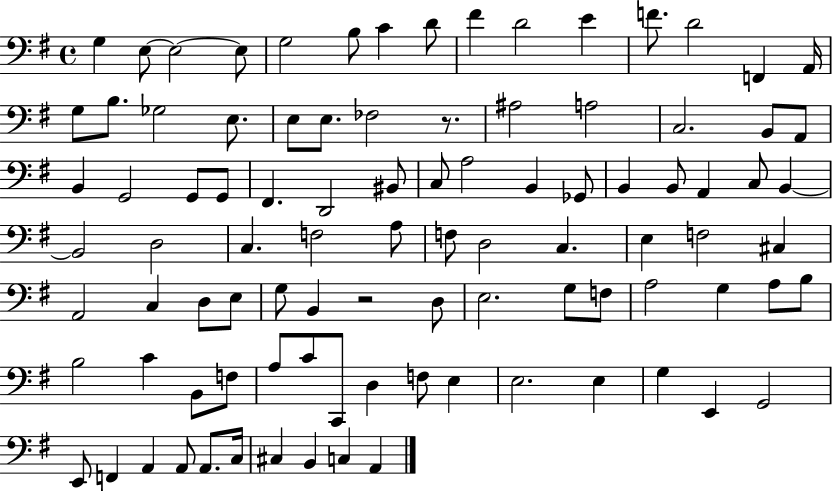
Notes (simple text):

G3/q E3/e E3/h E3/e G3/h B3/e C4/q D4/e F#4/q D4/h E4/q F4/e. D4/h F2/q A2/s G3/e B3/e. Gb3/h E3/e. E3/e E3/e. Fb3/h R/e. A#3/h A3/h C3/h. B2/e A2/e B2/q G2/h G2/e G2/e F#2/q. D2/h B#2/e C3/e A3/h B2/q Gb2/e B2/q B2/e A2/q C3/e B2/q B2/h D3/h C3/q. F3/h A3/e F3/e D3/h C3/q. E3/q F3/h C#3/q A2/h C3/q D3/e E3/e G3/e B2/q R/h D3/e E3/h. G3/e F3/e A3/h G3/q A3/e B3/e B3/h C4/q B2/e F3/e A3/e C4/e C2/e D3/q F3/e E3/q E3/h. E3/q G3/q E2/q G2/h E2/e F2/q A2/q A2/e A2/e. C3/s C#3/q B2/q C3/q A2/q